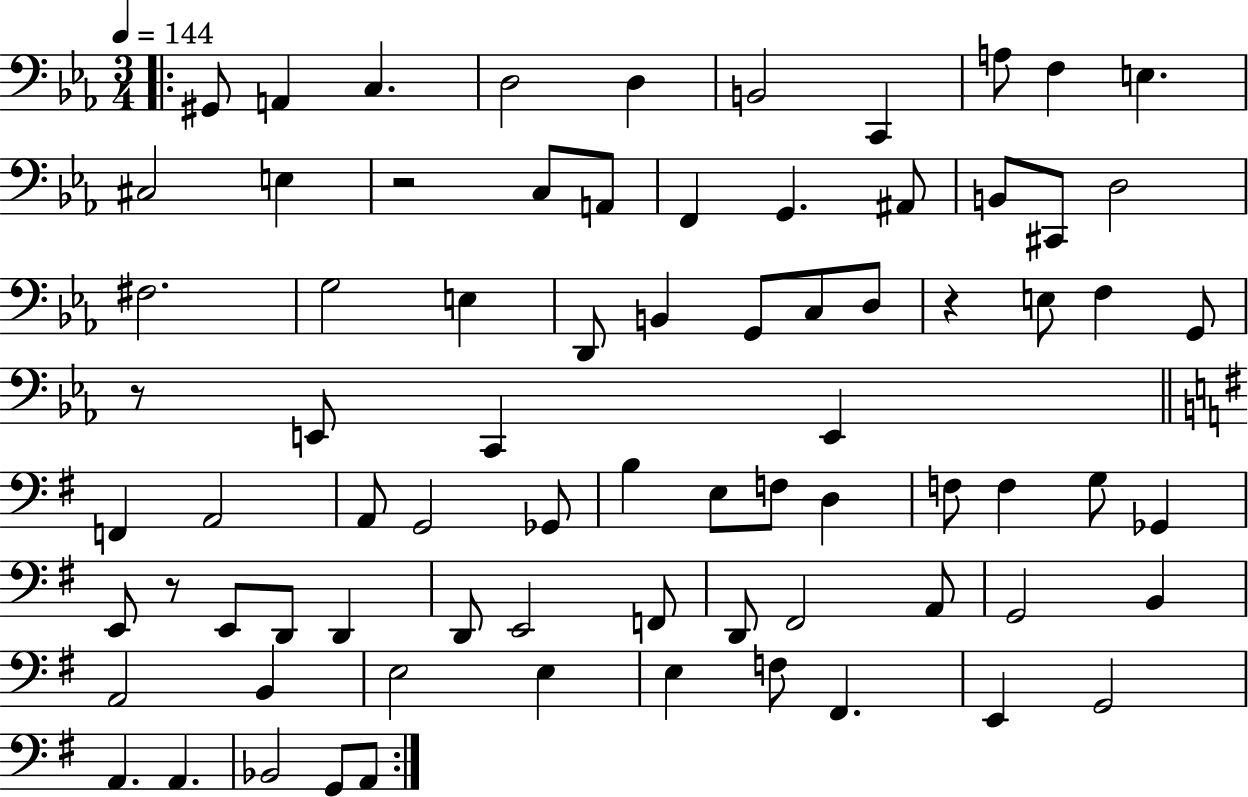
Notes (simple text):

G#2/e A2/q C3/q. D3/h D3/q B2/h C2/q A3/e F3/q E3/q. C#3/h E3/q R/h C3/e A2/e F2/q G2/q. A#2/e B2/e C#2/e D3/h F#3/h. G3/h E3/q D2/e B2/q G2/e C3/e D3/e R/q E3/e F3/q G2/e R/e E2/e C2/q E2/q F2/q A2/h A2/e G2/h Gb2/e B3/q E3/e F3/e D3/q F3/e F3/q G3/e Gb2/q E2/e R/e E2/e D2/e D2/q D2/e E2/h F2/e D2/e F#2/h A2/e G2/h B2/q A2/h B2/q E3/h E3/q E3/q F3/e F#2/q. E2/q G2/h A2/q. A2/q. Bb2/h G2/e A2/e